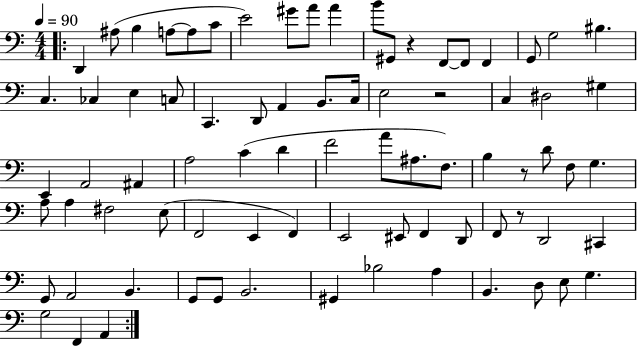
X:1
T:
M:4/4
L:1/8
Q:1/4=90
K:C clef=bass
|: D,,2 (^A, B,2 =A,- =A, C | E4) ^G A A2 | B ^G,, z2 F,,- F,, F,,2 | G,, G,4 ^B,3 |
C,3 _C,2 E,2 =C, | C,,3 D,, A,,2 B,,3/2 C,/2 | E,4 z4 | C,2 ^D,4 ^G,2 |
E,,2 A,,4 ^A,,2 | A,4 (C2 D2 | F4 A ^A,3/2 F,3/2) | B,2 z D F, G,3 |
A, A,2 ^F,4 (E, | F,,4 E,,2 F,,2) | E,,4 ^E,, F,,2 D,, | F,, z D,,4 ^C,,2 |
G,, A,,4 B,,3 | G,, G,, B,,6 | ^G,,2 _B,4 A,2 | B,,3 D, E, G,3 |
G,4 F,,2 A,,2 :|